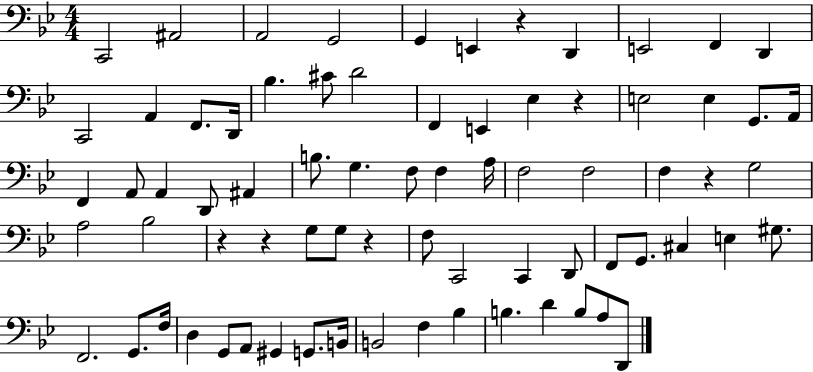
C2/h A#2/h A2/h G2/h G2/q E2/q R/q D2/q E2/h F2/q D2/q C2/h A2/q F2/e. D2/s Bb3/q. C#4/e D4/h F2/q E2/q Eb3/q R/q E3/h E3/q G2/e. A2/s F2/q A2/e A2/q D2/e A#2/q B3/e. G3/q. F3/e F3/q A3/s F3/h F3/h F3/q R/q G3/h A3/h Bb3/h R/q R/q G3/e G3/e R/q F3/e C2/h C2/q D2/e F2/e G2/e. C#3/q E3/q G#3/e. F2/h. G2/e. F3/s D3/q G2/e A2/e G#2/q G2/e. B2/s B2/h F3/q Bb3/q B3/q. D4/q B3/e A3/e D2/e